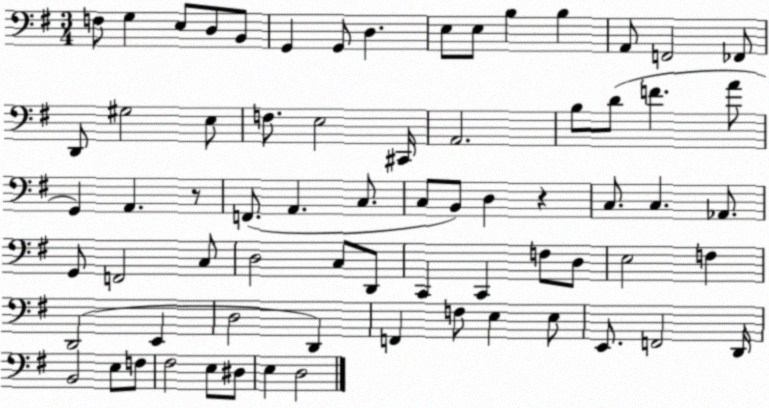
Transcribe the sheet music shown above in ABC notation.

X:1
T:
M:3/4
L:1/8
K:G clef=bass
=F, G,2 E, D, B,, | G,,2 G,, D,3 | E, E, B,2 B,2 | A,, =F,,4 _F,, |
D,, ^G,4 E, | =F,3/2 E,4 ^C,,/2 | A,,6 | B, (D =F3 A |
G,,2) A,,3 z | (=F,,3/2 A,,3 C,3/2 | C, B,,) D,2 z2 | C,3/2 C,3 _A,,3/2 |
G,, =F,,4 C, | D,4 C, D,, | C,,2 C,,2 =F, D, | E,4 =F,2 |
(D,,4 E,,2 | D,4 D,,2) | =F,,2 =F, E,2 E, | E,,3/2 =F,,4 D,,/2 |
B,,4 E, =F, | F,4 E, ^D, | E,2 D,4 |]